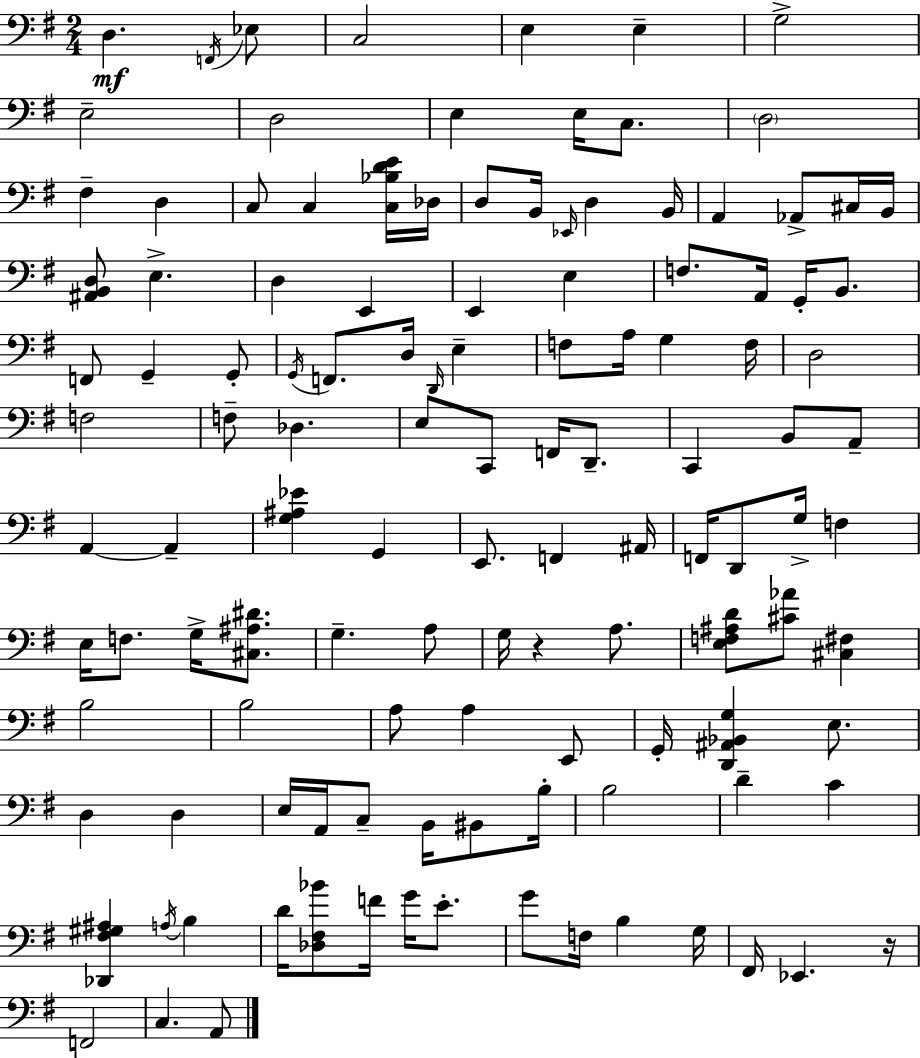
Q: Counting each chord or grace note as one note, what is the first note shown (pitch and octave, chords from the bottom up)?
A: D3